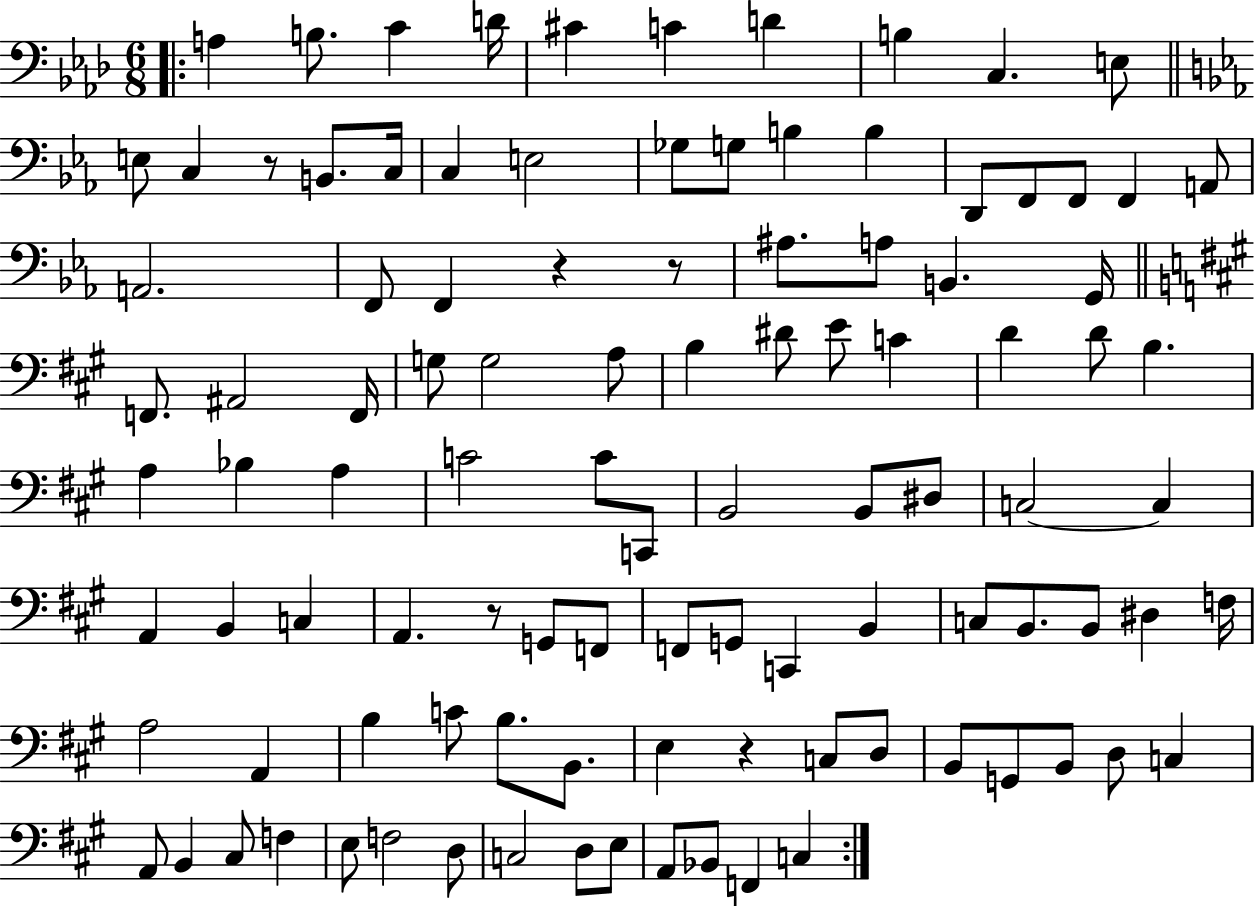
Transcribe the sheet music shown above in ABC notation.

X:1
T:
M:6/8
L:1/8
K:Ab clef=bass
|: =A,2 =B,3/2 C2 =D/2 | ^C2 =C2 =D2 | =B,2 C,3 =E, ||
K:Eb clef=bass
=E, C,2 z =B,,3/2 C,/2 | C,2 =E,4 | _G, =G, =B,2 =B,2 | D,, F,, F,, F,,2 =A,, |
=A,,6 | F,, F,,2 z2 z | ^A,3/2 =A, =B,,3 G,,/2 ||
K:A clef=bass
=F,,3/2 ^A,,4 =F,,/2 | =G, =G,4 A, | B,2 ^D E =C2 | D2 D B,3 |
A,2 _B,2 A,2 | =C4 =C =C,, | B,,4 B,, ^D, | =C,4- =C,2 |
A,,2 B,,2 =C,2 | A,,3 z =G,, =F,, | =F,, =G,, =C,,2 B,,2 | =C, B,,3/2 B,, ^D,2 =F,/2 |
A,4 A,,2 | B,2 =C B,3/2 B,,3/2 | E,2 z2 =C, D, | B,, =G,, B,, D, =C,2 |
A,, B,,2 C, =F,2 | E, =F,4 D, | =C,4 D, E, | A,, _B,, =F,,2 =C,2 :|